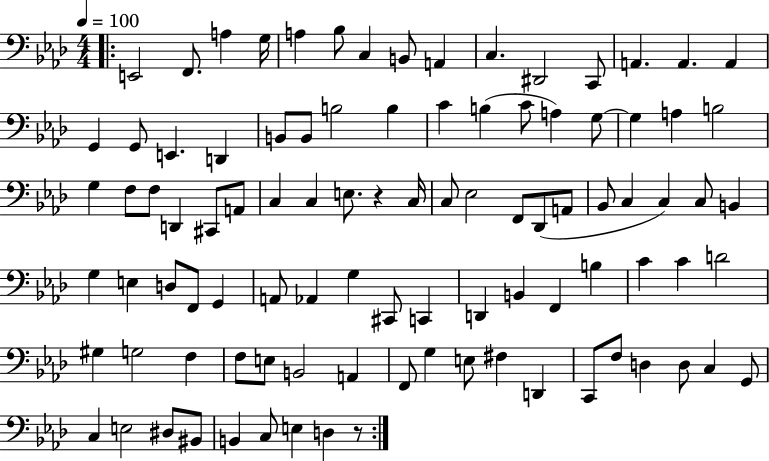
E2/h F2/e. A3/q G3/s A3/q Bb3/e C3/q B2/e A2/q C3/q. D#2/h C2/e A2/q. A2/q. A2/q G2/q G2/e E2/q. D2/q B2/e B2/e B3/h B3/q C4/q B3/q C4/e A3/q G3/e G3/q A3/q B3/h G3/q F3/e F3/e D2/q C#2/e A2/e C3/q C3/q E3/e. R/q C3/s C3/e Eb3/h F2/e Db2/e A2/e Bb2/e C3/q C3/q C3/e B2/q G3/q E3/q D3/e F2/e G2/q A2/e Ab2/q G3/q C#2/e C2/q D2/q B2/q F2/q B3/q C4/q C4/q D4/h G#3/q G3/h F3/q F3/e E3/e B2/h A2/q F2/e G3/q E3/e F#3/q D2/q C2/e F3/e D3/q D3/e C3/q G2/e C3/q E3/h D#3/e B#2/e B2/q C3/e E3/q D3/q R/e